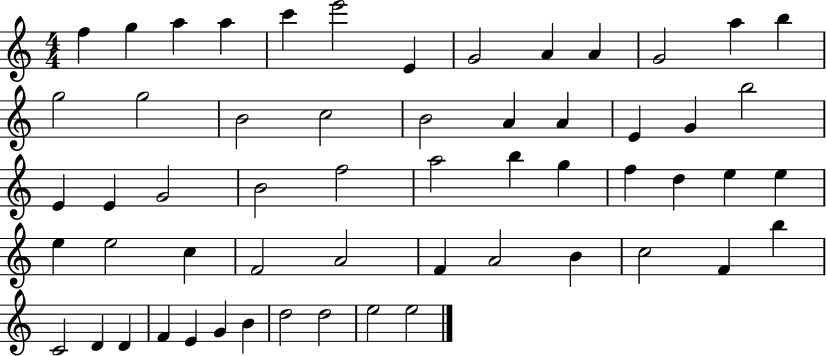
F5/q G5/q A5/q A5/q C6/q E6/h E4/q G4/h A4/q A4/q G4/h A5/q B5/q G5/h G5/h B4/h C5/h B4/h A4/q A4/q E4/q G4/q B5/h E4/q E4/q G4/h B4/h F5/h A5/h B5/q G5/q F5/q D5/q E5/q E5/q E5/q E5/h C5/q F4/h A4/h F4/q A4/h B4/q C5/h F4/q B5/q C4/h D4/q D4/q F4/q E4/q G4/q B4/q D5/h D5/h E5/h E5/h